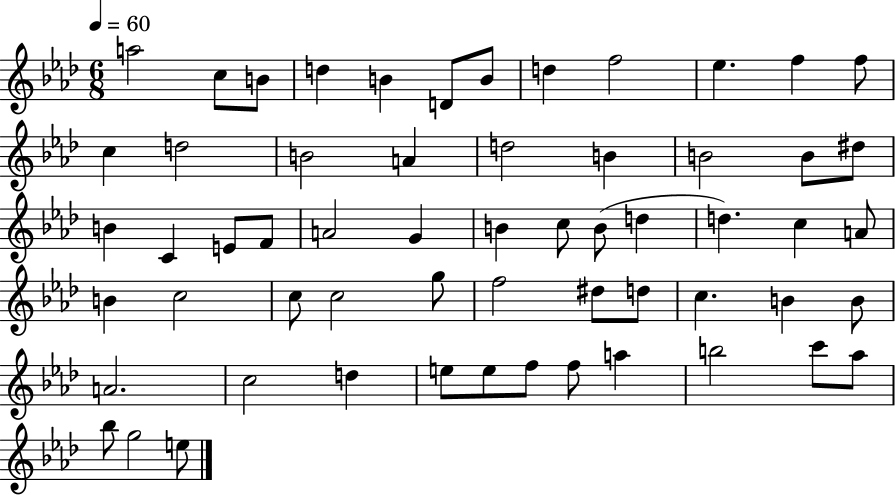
{
  \clef treble
  \numericTimeSignature
  \time 6/8
  \key aes \major
  \tempo 4 = 60
  a''2 c''8 b'8 | d''4 b'4 d'8 b'8 | d''4 f''2 | ees''4. f''4 f''8 | \break c''4 d''2 | b'2 a'4 | d''2 b'4 | b'2 b'8 dis''8 | \break b'4 c'4 e'8 f'8 | a'2 g'4 | b'4 c''8 b'8( d''4 | d''4.) c''4 a'8 | \break b'4 c''2 | c''8 c''2 g''8 | f''2 dis''8 d''8 | c''4. b'4 b'8 | \break a'2. | c''2 d''4 | e''8 e''8 f''8 f''8 a''4 | b''2 c'''8 aes''8 | \break bes''8 g''2 e''8 | \bar "|."
}